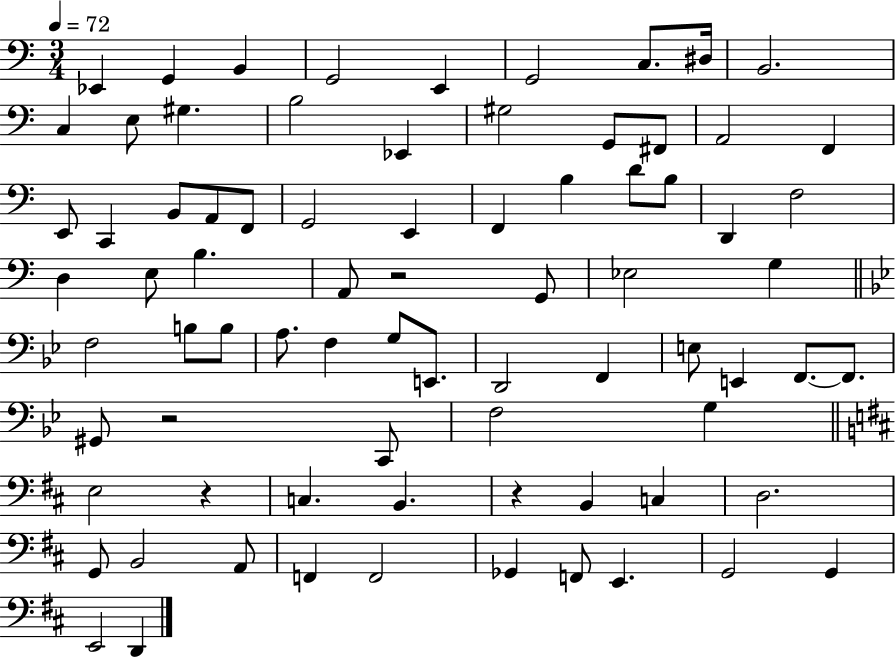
X:1
T:
M:3/4
L:1/8
Q:1/4=72
K:C clef=bass
_E,,2 G,,2 B,,2 | G,,4 E,,2 | G,,4 C,3/2 ^D,/2 | B,,6 |
C,2 E, ^G,3 | B,4 _E,,2 | ^G,4 =G,, ^F,, | A,,4 F,,2 |
E,, C,,2 B,, A,, F,, | G,,4 E,,2 | F,,2 B,2 D B, | D,,2 F,4 |
D,2 E, B,3 | A,, z4 G,, | _E,4 G,2 ||
K:Bb clef=bass
F,4 =B, =B, | A,3/2 F,2 G, =E,,3/2 | D,,4 F,,2 | =E, =E,,2 F,,3/2- F,,3/2 |
^G,, z4 C,, | F,4 G,2 ||
K:D clef=bass
E,4 z2 | =C,3 B,,3 | z2 B,,2 =C,2 | D,6 |
G,, B,,4 A,, | =F,,2 =F,,4 | _G,,2 =F,, E,,3 | G,,4 G,,2 |
E,,4 D,,2 |]